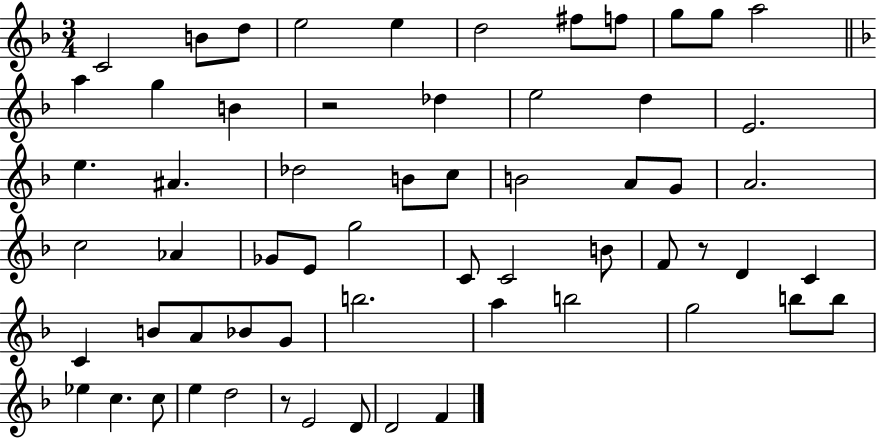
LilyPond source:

{
  \clef treble
  \numericTimeSignature
  \time 3/4
  \key f \major
  c'2 b'8 d''8 | e''2 e''4 | d''2 fis''8 f''8 | g''8 g''8 a''2 | \break \bar "||" \break \key f \major a''4 g''4 b'4 | r2 des''4 | e''2 d''4 | e'2. | \break e''4. ais'4. | des''2 b'8 c''8 | b'2 a'8 g'8 | a'2. | \break c''2 aes'4 | ges'8 e'8 g''2 | c'8 c'2 b'8 | f'8 r8 d'4 c'4 | \break c'4 b'8 a'8 bes'8 g'8 | b''2. | a''4 b''2 | g''2 b''8 b''8 | \break ees''4 c''4. c''8 | e''4 d''2 | r8 e'2 d'8 | d'2 f'4 | \break \bar "|."
}